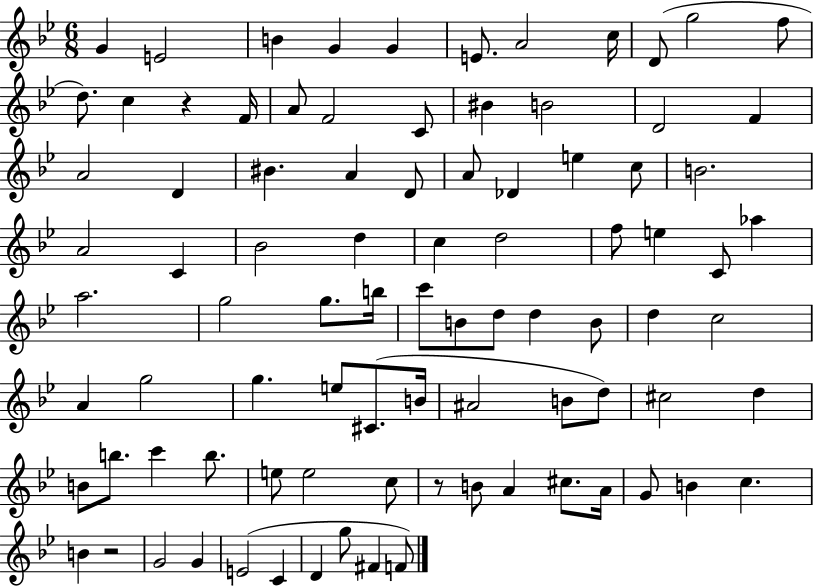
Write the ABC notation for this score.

X:1
T:
M:6/8
L:1/8
K:Bb
G2 =E4 | =B2 G2 G2 | =E3/2 A4 c/2 | (D g4 f |
d3/2) c2 z2 F/2 | A F4 C | ^B2 =B4 | D4 F2 |
A4 D2 | ^B3 A2 D | A _D2 =e2 c | =B6 |
A4 C2 | B4 d2 | c2 d4 | f =e2 C _a2 |
a6 | g4 g3/2 =b/2 | c' =B d d2 =B | d2 c4 |
A2 g4 | g3 =e (^C3/2 =B/2 | ^A4 =B d) | ^c4 d2 |
=B =b3/2 c'2 =b3/2 | =e =e4 c | z =B A2 ^c3/2 A/2 | G =B2 c3 |
=B2 z4 | G4 G2 | (=E4 C2 | D2 g ^F2 =F) |]